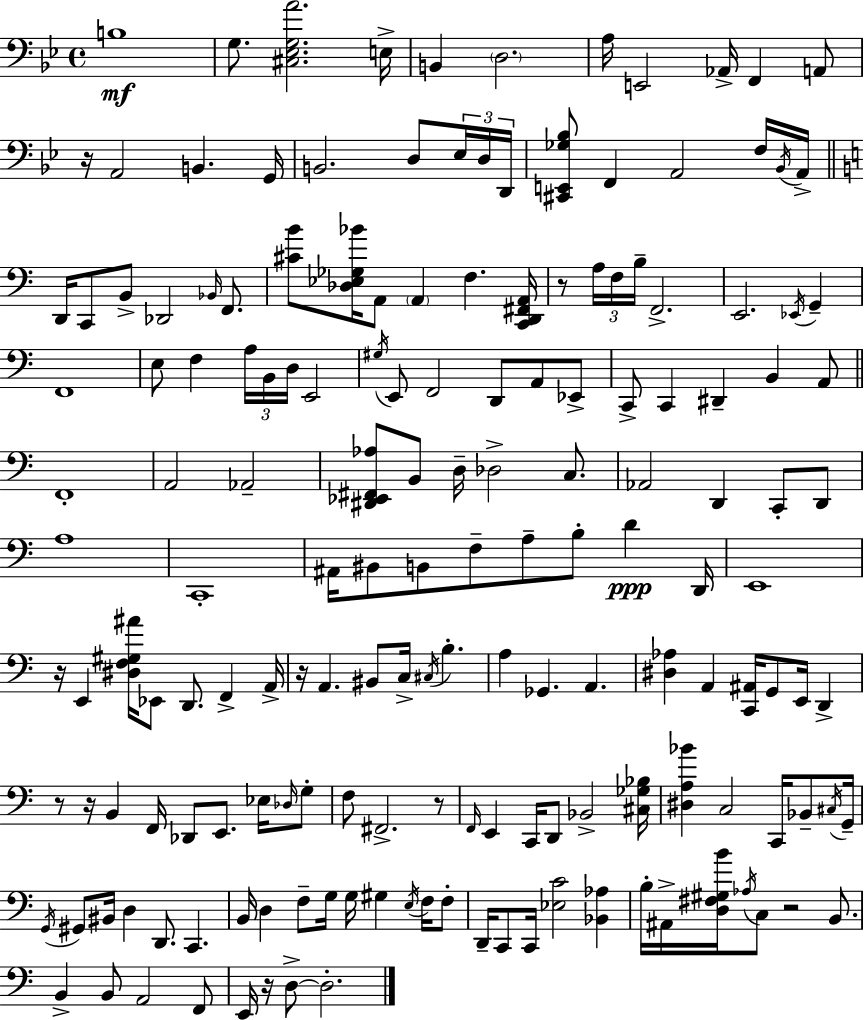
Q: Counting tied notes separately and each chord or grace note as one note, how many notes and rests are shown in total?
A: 168